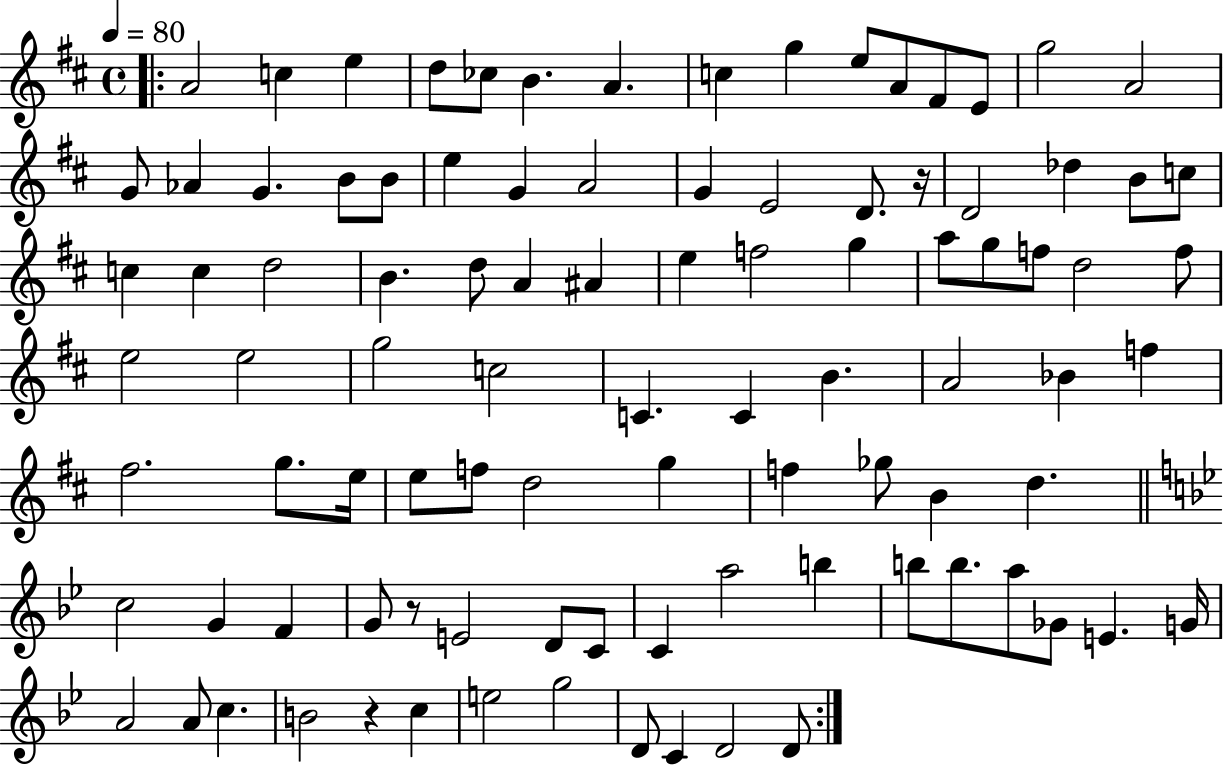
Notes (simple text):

A4/h C5/q E5/q D5/e Cb5/e B4/q. A4/q. C5/q G5/q E5/e A4/e F#4/e E4/e G5/h A4/h G4/e Ab4/q G4/q. B4/e B4/e E5/q G4/q A4/h G4/q E4/h D4/e. R/s D4/h Db5/q B4/e C5/e C5/q C5/q D5/h B4/q. D5/e A4/q A#4/q E5/q F5/h G5/q A5/e G5/e F5/e D5/h F5/e E5/h E5/h G5/h C5/h C4/q. C4/q B4/q. A4/h Bb4/q F5/q F#5/h. G5/e. E5/s E5/e F5/e D5/h G5/q F5/q Gb5/e B4/q D5/q. C5/h G4/q F4/q G4/e R/e E4/h D4/e C4/e C4/q A5/h B5/q B5/e B5/e. A5/e Gb4/e E4/q. G4/s A4/h A4/e C5/q. B4/h R/q C5/q E5/h G5/h D4/e C4/q D4/h D4/e